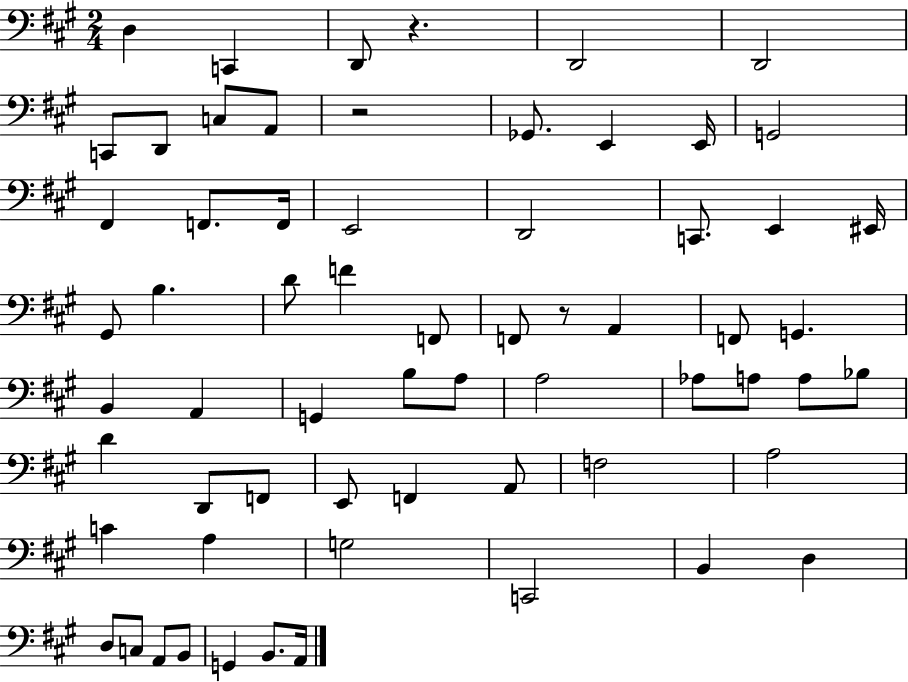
{
  \clef bass
  \numericTimeSignature
  \time 2/4
  \key a \major
  d4 c,4 | d,8 r4. | d,2 | d,2 | \break c,8 d,8 c8 a,8 | r2 | ges,8. e,4 e,16 | g,2 | \break fis,4 f,8. f,16 | e,2 | d,2 | c,8. e,4 eis,16 | \break gis,8 b4. | d'8 f'4 f,8 | f,8 r8 a,4 | f,8 g,4. | \break b,4 a,4 | g,4 b8 a8 | a2 | aes8 a8 a8 bes8 | \break d'4 d,8 f,8 | e,8 f,4 a,8 | f2 | a2 | \break c'4 a4 | g2 | c,2 | b,4 d4 | \break d8 c8 a,8 b,8 | g,4 b,8. a,16 | \bar "|."
}